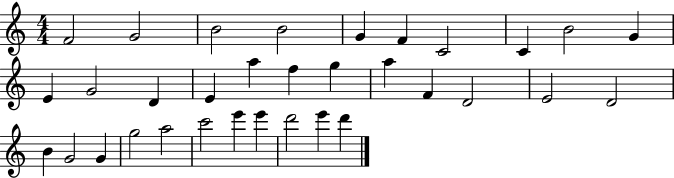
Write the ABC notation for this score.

X:1
T:
M:4/4
L:1/8
K:C
F4 G4 | B4 B4 | G2 F2 C4 | C2 B4 G2 |
E2 G4 D2 | E2 a2 f2 g2 | a2 F2 D4 | E4 D4 |
B2 G4 G2 | g4 a4 | c'4 e'2 e'2 | d'4 e'2 d'2 |]